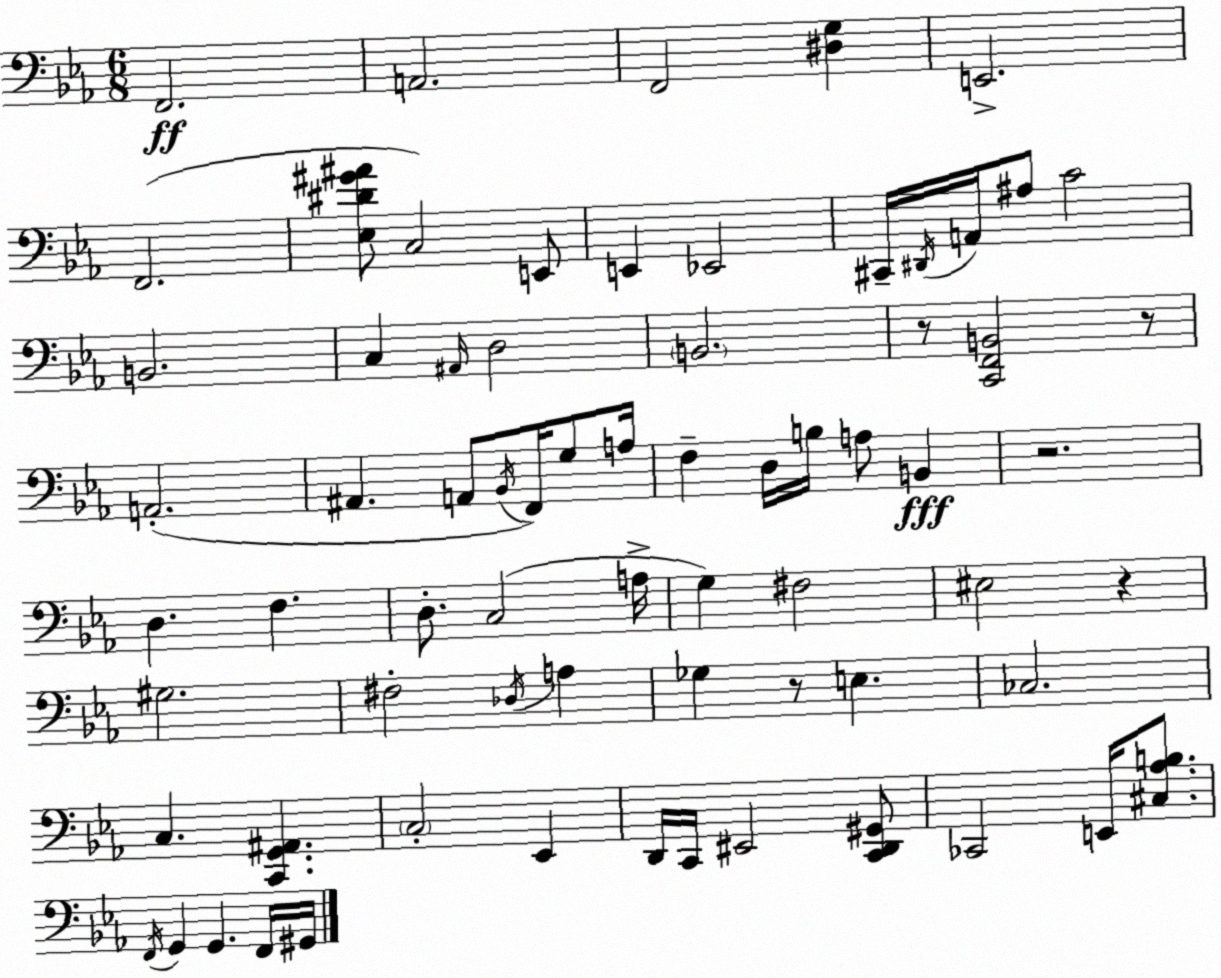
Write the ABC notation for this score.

X:1
T:
M:6/8
L:1/8
K:Eb clef=bass
!ff!F,,6 | =A,,6 | F,,4 [^D,G,]2 | !accent!=E,,6 |
(F,,6 | [E,^D^G^A] C,4) =E,, | =E,,2 _E,,4 | !tenuto!^C,,/2 {/^D,,/2} =A,,/2 ^A, =C4 |
=B,,6 | C,2 {^A,,/2} D,4 | =B,,6 | z [C,,F,,=B,,]4 z |
(.=A,,6 | ^A,,3 =A,, {/B,,/2} F,,/2) G, =A,/2 | !tenuto!F,2 D,/2 =B,/2 =A, !fff!=B,,2 | z6 |
D,3 F,3 | .D,3/2 (C,4 !accent!=A,/2 | G,2) ^F,4 | ^E,4 z2 |
^G,6 | .^F,4 {/_D,/2} =A,2 | _G,2 z =E,3 | _C,6 |
C,3 [C,,G,,^A,,]3 | .C,4 E,,2 | D,,/2 C,,/2 ^E,,4 [C,,D,,^G,,] | _C,,4 =E,,/2 [^C,A,=B,]3/2 |
{/F,,/2} G,,2 G,,3 F,,/2 ^G,,/2 |]